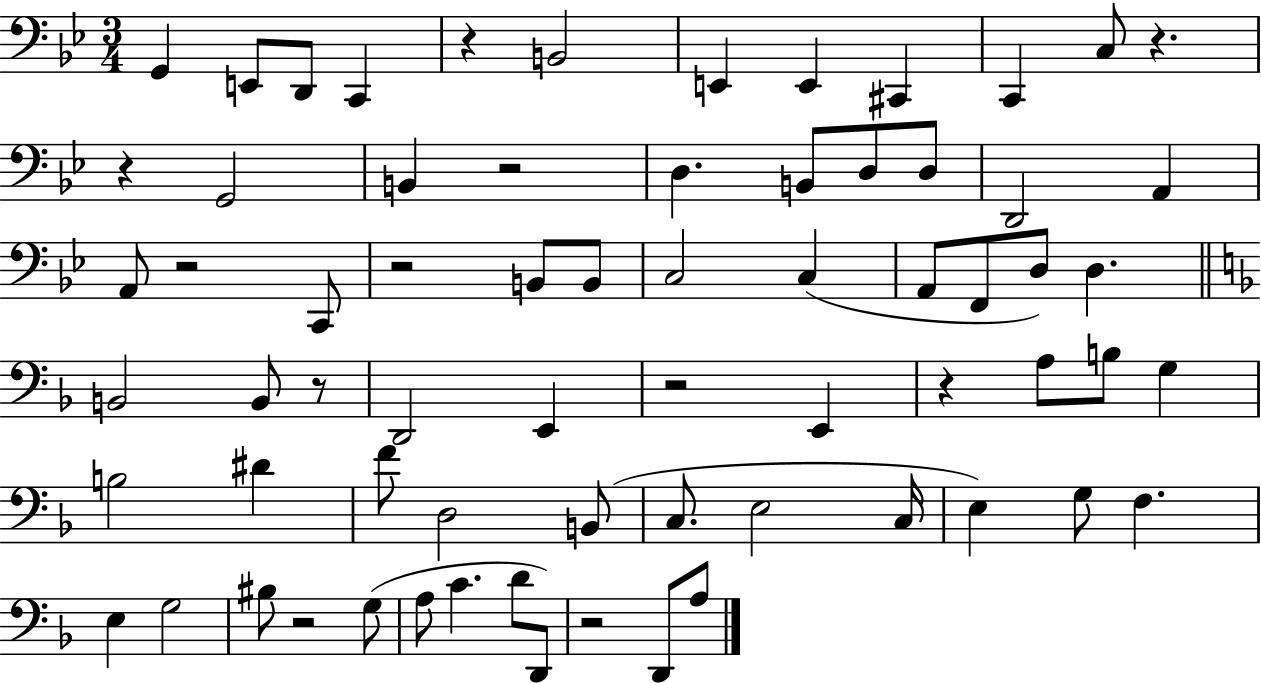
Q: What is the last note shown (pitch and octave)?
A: A3